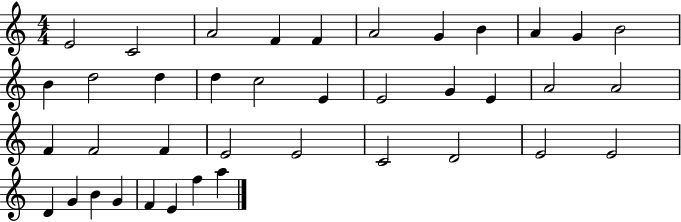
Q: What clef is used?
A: treble